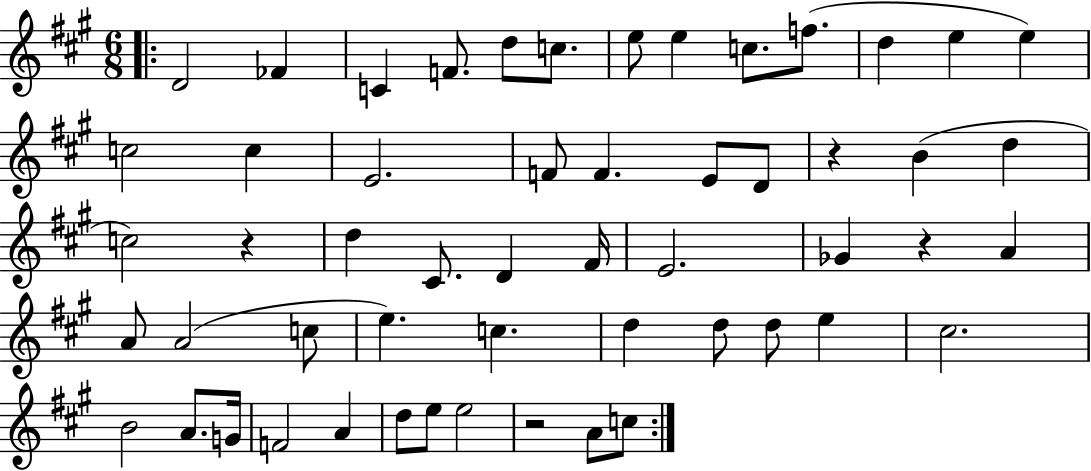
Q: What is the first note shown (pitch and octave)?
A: D4